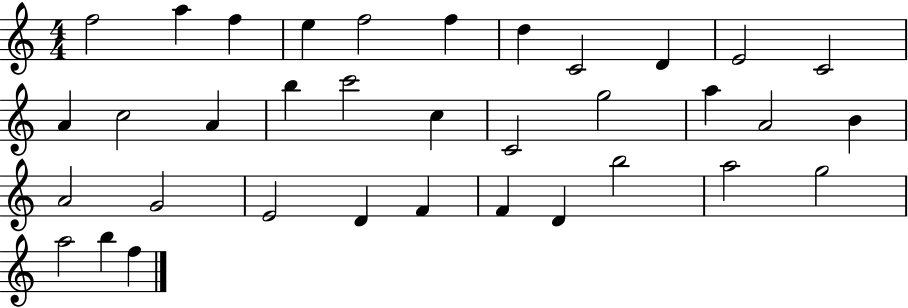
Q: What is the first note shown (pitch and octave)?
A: F5